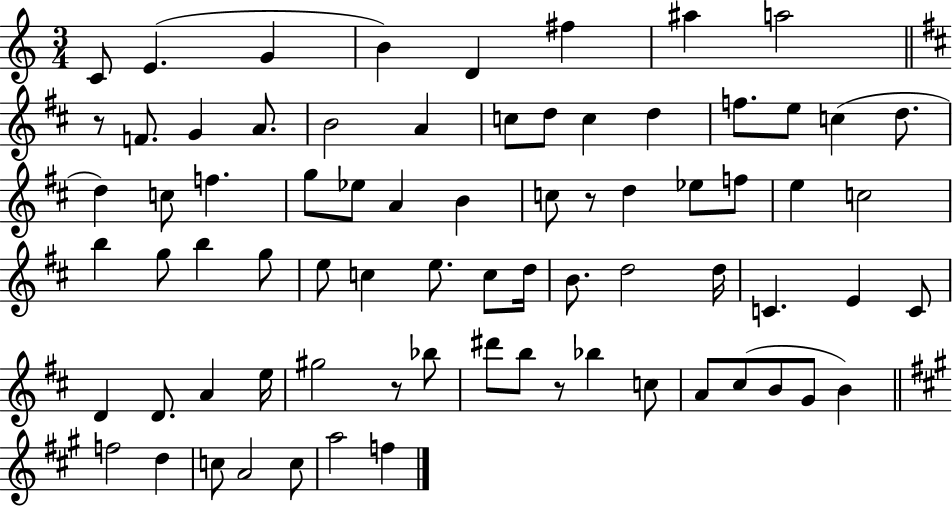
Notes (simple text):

C4/e E4/q. G4/q B4/q D4/q F#5/q A#5/q A5/h R/e F4/e. G4/q A4/e. B4/h A4/q C5/e D5/e C5/q D5/q F5/e. E5/e C5/q D5/e. D5/q C5/e F5/q. G5/e Eb5/e A4/q B4/q C5/e R/e D5/q Eb5/e F5/e E5/q C5/h B5/q G5/e B5/q G5/e E5/e C5/q E5/e. C5/e D5/s B4/e. D5/h D5/s C4/q. E4/q C4/e D4/q D4/e. A4/q E5/s G#5/h R/e Bb5/e D#6/e B5/e R/e Bb5/q C5/e A4/e C#5/e B4/e G4/e B4/q F5/h D5/q C5/e A4/h C5/e A5/h F5/q